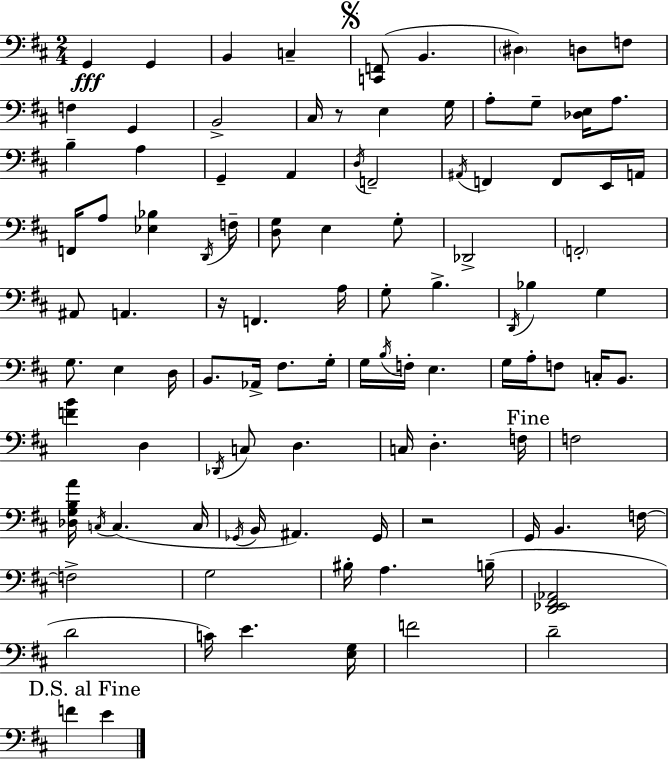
G2/q G2/q B2/q C3/q [C2,F2]/e B2/q. D#3/q D3/e F3/e F3/q G2/q B2/h C#3/s R/e E3/q G3/s A3/e G3/e [Db3,E3]/s A3/e. B3/q A3/q G2/q A2/q {D3/s} F2/h {A#2/s} F2/q F2/e E2/s A2/s F2/s A3/e [Eb3,Bb3]/q {D2/s} F3/s [D3,G3]/e E3/q G3/e Db2/h F2/h A#2/e A2/q. R/s F2/q. A3/s G3/e B3/q. {D2/s} Bb3/q G3/q G3/e. E3/q D3/s B2/e. Ab2/s F#3/e. G3/s G3/s {B3/s} F3/s E3/q. G3/s A3/s F3/e C3/s B2/e. [F4,B4]/q D3/q {Db2/s} C3/e D3/q. C3/s D3/q. F3/s F3/h [Db3,G3,B3,A4]/s {C3/s} C3/q. C3/s {Gb2/s} B2/s A#2/q. Gb2/s R/h G2/s B2/q. F3/s F3/h G3/h B#3/s A3/q. B3/s [D2,Eb2,F#2,Ab2]/h D4/h C4/s E4/q. [E3,G3]/s F4/h D4/h F4/q E4/q